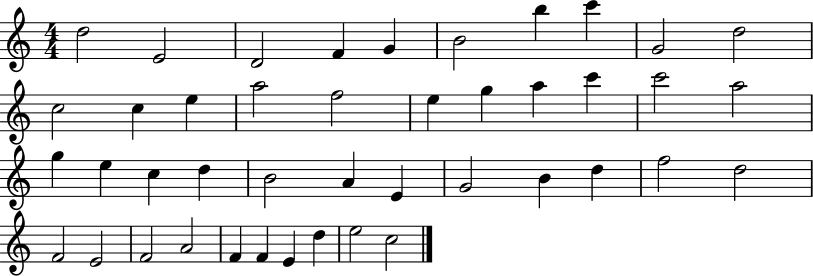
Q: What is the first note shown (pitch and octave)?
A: D5